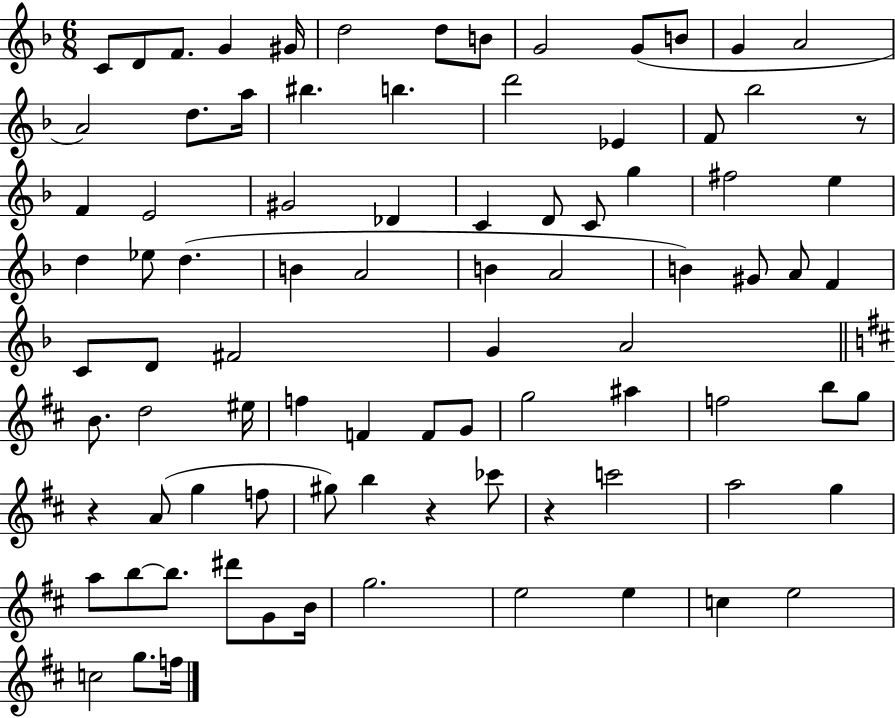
X:1
T:
M:6/8
L:1/8
K:F
C D F3/2 G2 ^G/2 | d4 d =B | G4 (G =B | G2 A4 |
A4) d3/2 a/2 | ^b3 =b3 | d'4 _E2 | F b4 z |
F2 E4 | ^G4 _D2 | C2 D C g2 | ^f4 e2 |
d2 _e (d3 | =B2 A4 | =B2 A4 | =B2) ^G A F2 |
C D ^F4 | G2 A4 ||
K:Bm
B3/2 d4 ^e/2 | =f2 =F2 =F G | g4 ^a2 | =f4 b g |
z2 (A g2 =f | ^g) b2 z2 _c' | z2 =c'4 | a4 g2 |
a b- b3/2 ^d' G B/2 | g6 | e4 e2 | =c2 e4 |
=c4 g3/2 =f/2 |]